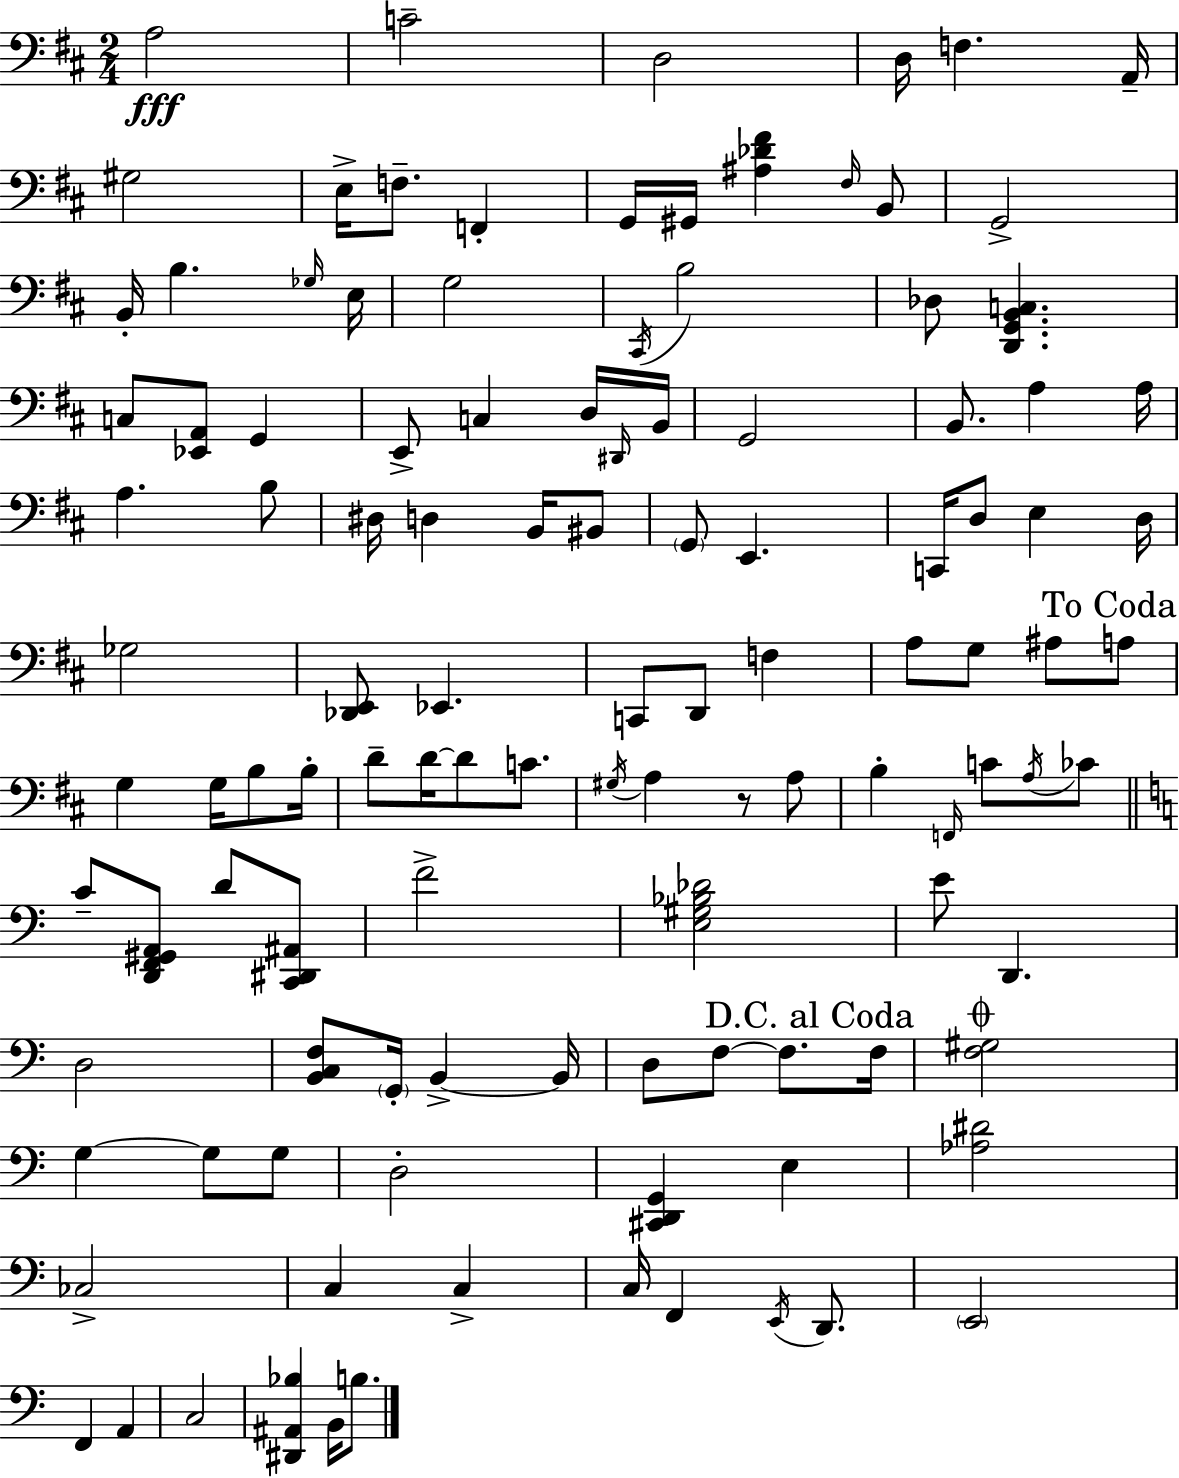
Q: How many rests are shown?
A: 1